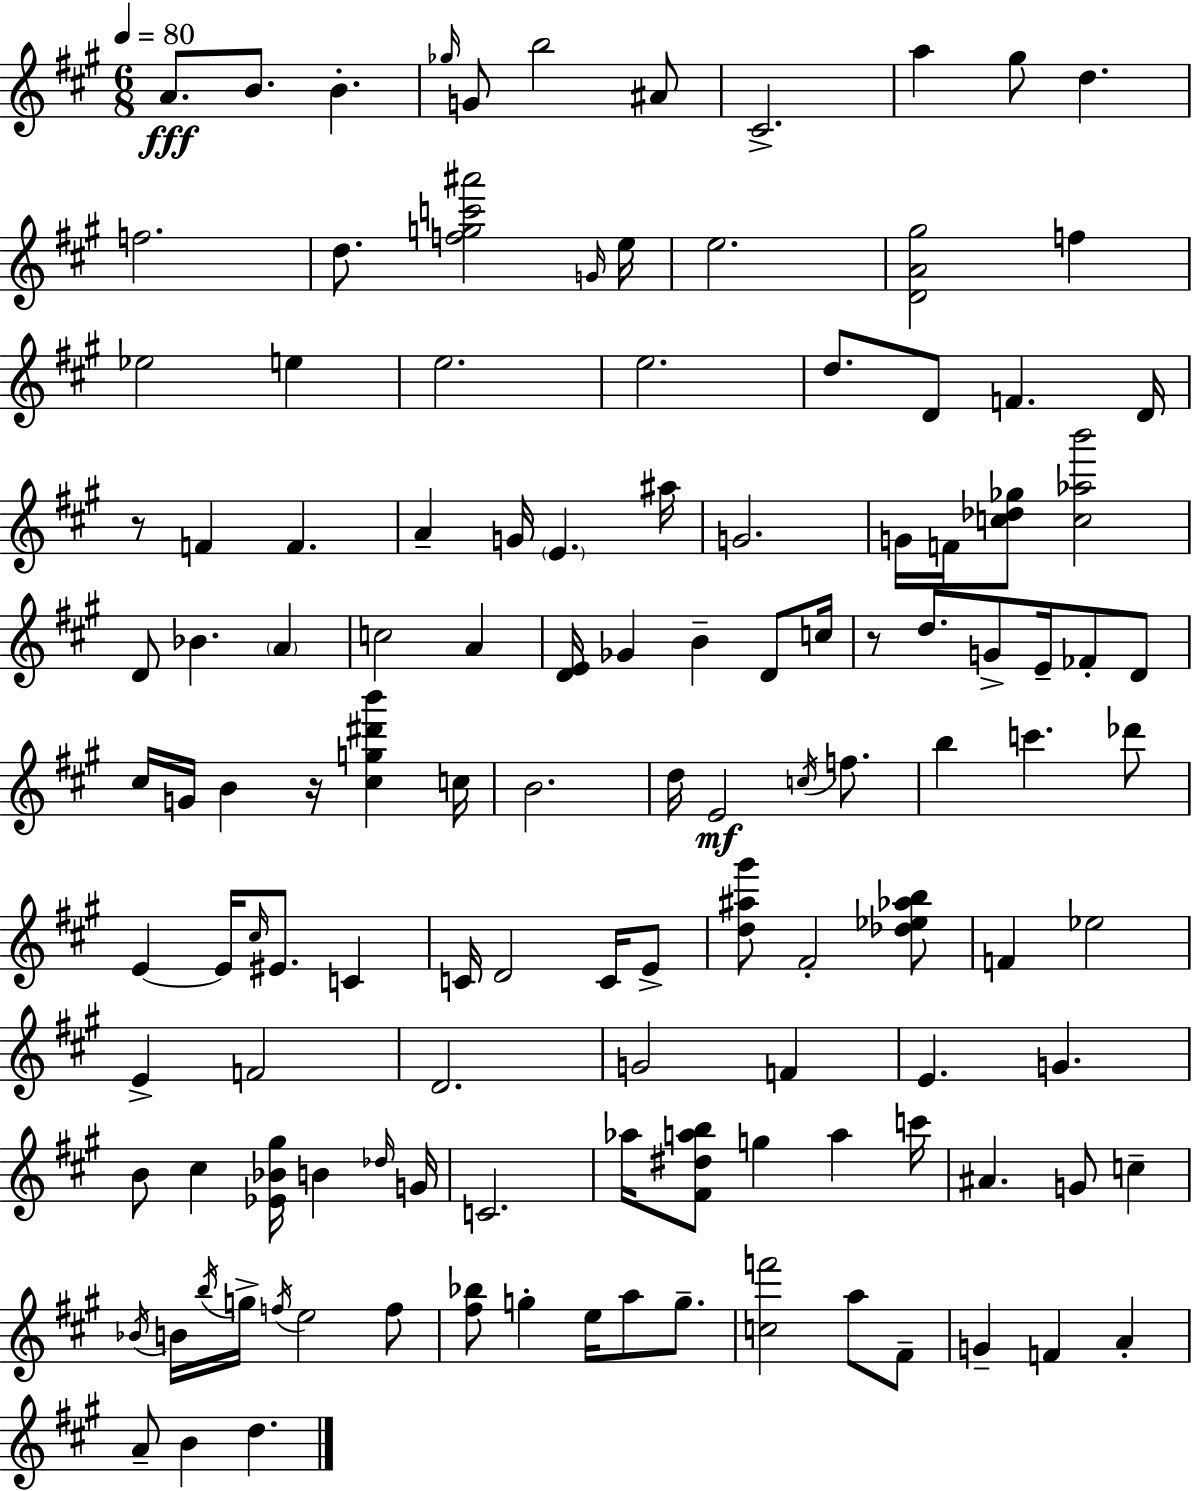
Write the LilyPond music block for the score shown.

{
  \clef treble
  \numericTimeSignature
  \time 6/8
  \key a \major
  \tempo 4 = 80
  a'8.\fff b'8. b'4.-. | \grace { ges''16 } g'8 b''2 ais'8 | cis'2.-> | a''4 gis''8 d''4. | \break f''2. | d''8. <f'' g'' c''' ais'''>2 \grace { g'16 } e''16 | e''2. | <d' a' gis''>2 f''4 | \break ees''2 e''4 | e''2. | e''2. | d''8. d'8 f'4. d'16 | \break r8 f'4 f'4. | a'4-- g'16 \parenthesize e'4. ais''16 | g'2. | g'16 f'16 <c'' des'' ges''>8 <c'' aes'' b'''>2 | \break d'8 bes'4. \parenthesize a'4 | c''2 a'4 | <d' e'>16 ges'4 b'4-- d'8 c''16 | r8 d''8. g'8-> e'16-- fes'8-. d'8 | \break cis''16 g'16 b'4 r16 <cis'' g'' dis''' b'''>4 c''16 | b'2. | d''16 e'2\mf \acciaccatura { c''16 } f''8. | b''4 c'''4. des'''8 | \break e'4~ e'16 \grace { cis''16 } eis'8. c'4 | c'16 d'2 c'16 e'8-> | <d'' ais'' gis'''>8 fis'2-. <des'' ees'' aes'' b''>8 | f'4 ees''2 | \break e'4-> f'2 | d'2. | g'2 f'4 | e'4. g'4. | \break b'8 cis''4 <ees' bes' gis''>16 b'4 \grace { des''16 } g'16 | c'2. | aes''16 <fis' dis'' a'' b''>8 g''4 a''4 c'''16 | ais'4. g'8 c''4-- | \break \acciaccatura { bes'16 } b'16 \acciaccatura { b''16 } g''16-> \acciaccatura { f''16 } e''2 f''8 | <fis'' bes''>8 g''4-. e''16 a''8 g''8.-- | <c'' f'''>2 a''8 fis'8-- | g'4-- f'4 a'4-. | \break a'8-- b'4 d''4. | \bar "|."
}